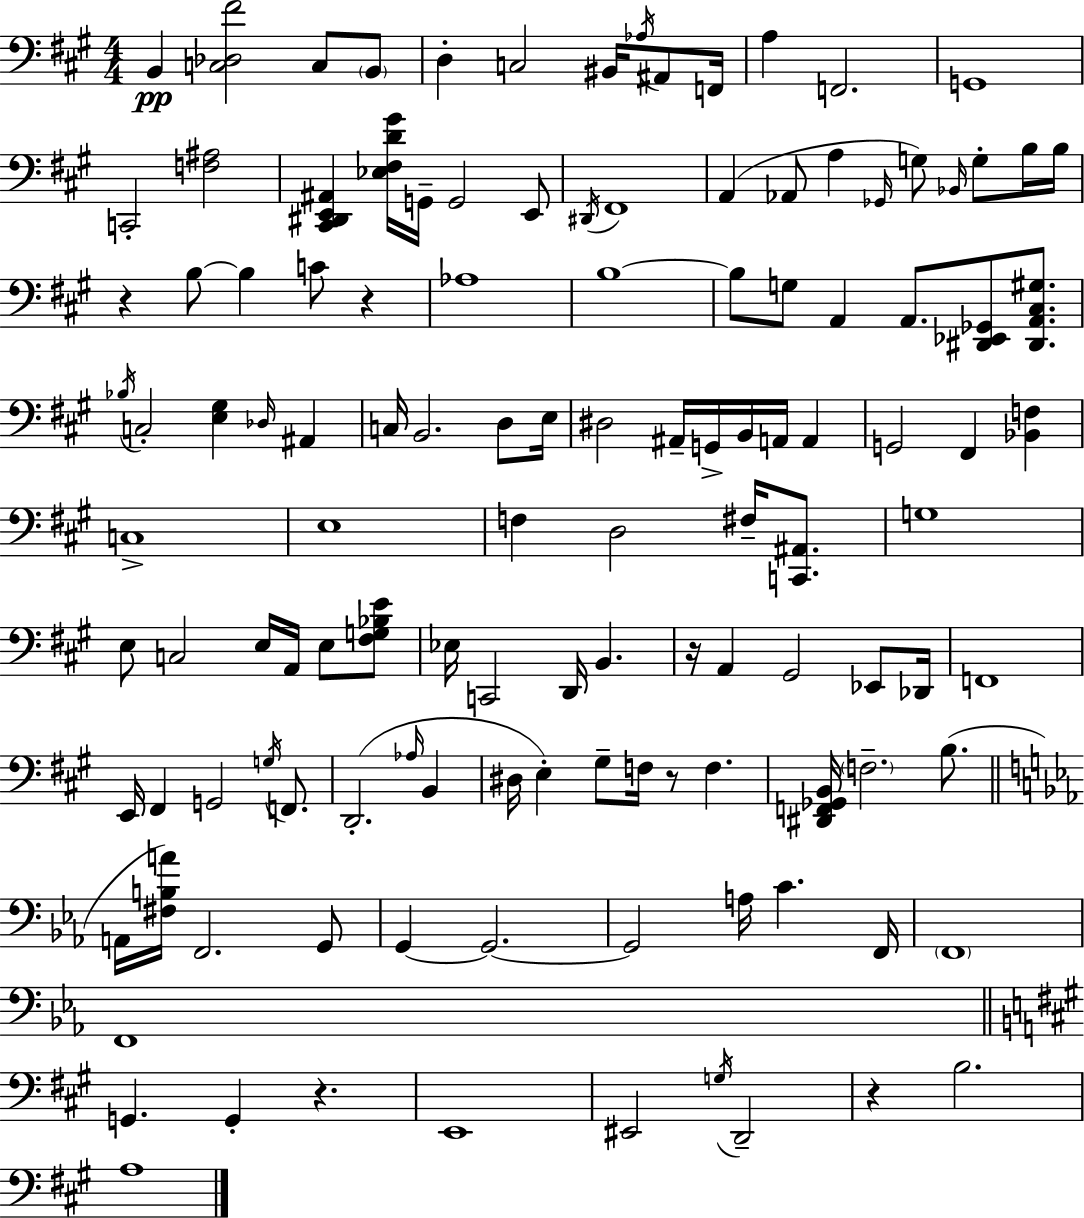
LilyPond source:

{
  \clef bass
  \numericTimeSignature
  \time 4/4
  \key a \major
  b,4\pp <c des fis'>2 c8 \parenthesize b,8 | d4-. c2 bis,16 \acciaccatura { aes16 } ais,8 f,16 | a4 f,2. | g,1 | \break c,2-. <f ais>2 | <cis, dis, e, ais,>4 <ees fis d' gis'>16 g,16-- g,2 e,8 | \acciaccatura { dis,16 } fis,1 | a,4( aes,8 a4 \grace { ges,16 } g8) \grace { bes,16 } g8-. b16 b16 | \break r4 b8~ b4 c'8 r4 | aes1 | b1~ | b8 g8 a,4 a,8. <dis, ees, ges,>8 <dis, a, cis gis>8. | \break \acciaccatura { bes16 } c2-. <e gis>4 \grace { des16 } ais,4 | c16 b,2. d8 e16 | dis2 ais,16-- g,16-> b,16 a,16 a,4 | g,2 fis,4 <bes, f>4 | \break c1-> | e1 | f4 d2 fis16-- <c, ais,>8. | g1 | \break e8 c2 e16 a,16 e8 <fis g bes e'>8 | ees16 c,2 d,16 b,4. | r16 a,4 gis,2 ees,8 des,16 | f,1 | \break e,16 fis,4 g,2 \acciaccatura { g16 } f,8. | d,2.-.( \grace { aes16 } b,4 | dis16 e4-.) gis8-- f16 r8 f4. | <dis, f, ges, b,>16 \parenthesize f2.-- b8.( | \break \bar "||" \break \key ees \major a,16 <fis b a'>16) f,2. g,8 | g,4~ g,2.~ | g,2 a16 c'4. f,16 | \parenthesize f,1 | \break f,1 | \bar "||" \break \key a \major g,4. g,4-. r4. | e,1 | eis,2 \acciaccatura { g16 } d,2-- | r4 b2. | \break a1 | \bar "|."
}